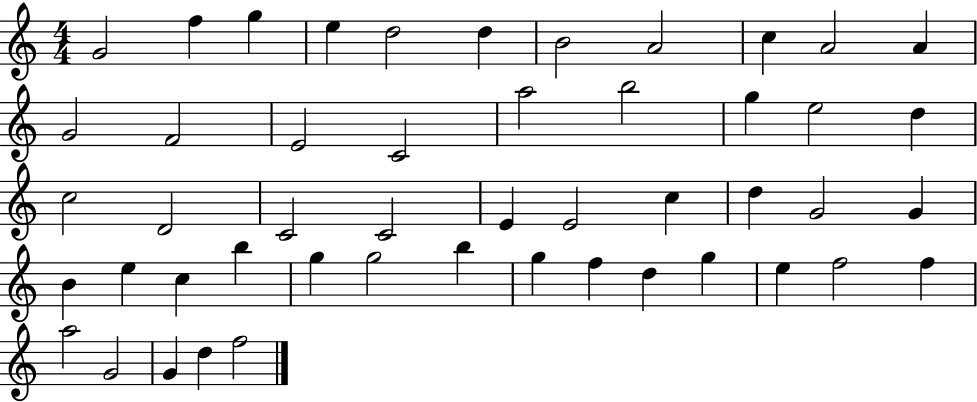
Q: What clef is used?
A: treble